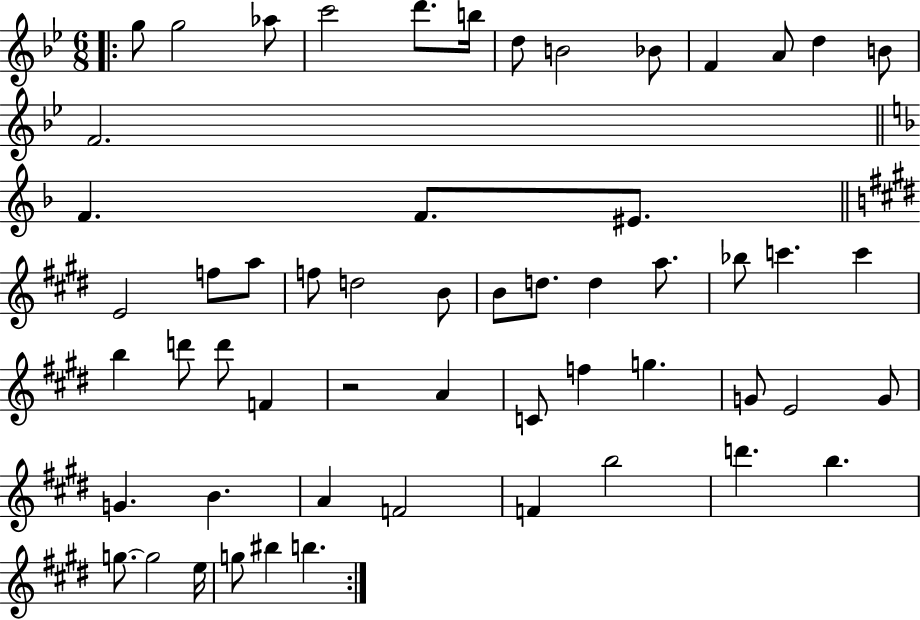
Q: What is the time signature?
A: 6/8